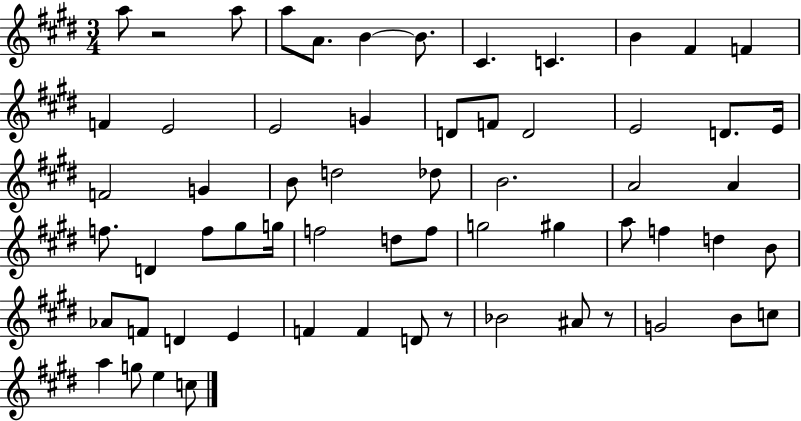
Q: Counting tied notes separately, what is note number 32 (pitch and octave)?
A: F5